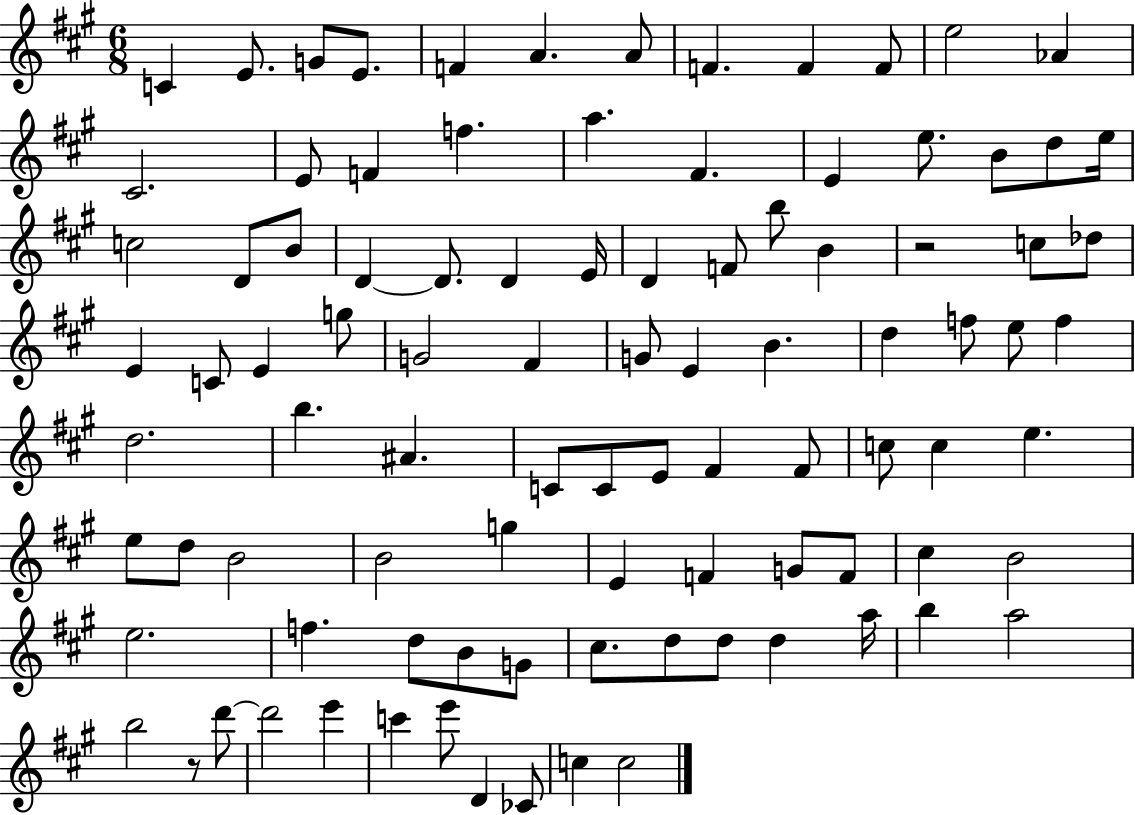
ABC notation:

X:1
T:
M:6/8
L:1/8
K:A
=C2 E3/2 =G E3/2 | =F2 A3 A | =F3 =F2 =F | e4 _A2 |
C6 | E =F2 =f3 | a3 F3 | E2 e3/2 B d e/2 |
=c4 D B | D2- D3/2 D2 E/2 | D2 =F b B2 | z4 =c _d |
E2 =C E2 =g | =G4 F2 | =G E2 B3 | d2 =f e =f2 |
d6 | b3 ^A3 | =C =C E F2 F | =c =c2 e3 |
e d B4 | B4 =g2 | E2 =F2 =G =F | c2 B4 |
e6 | =f3 d B =G | c3/2 d d d2 a/2 | b2 a4 |
b4 z d'- | d'4 e'2 | =c'2 e' D2 _C | =c2 =c4 |]